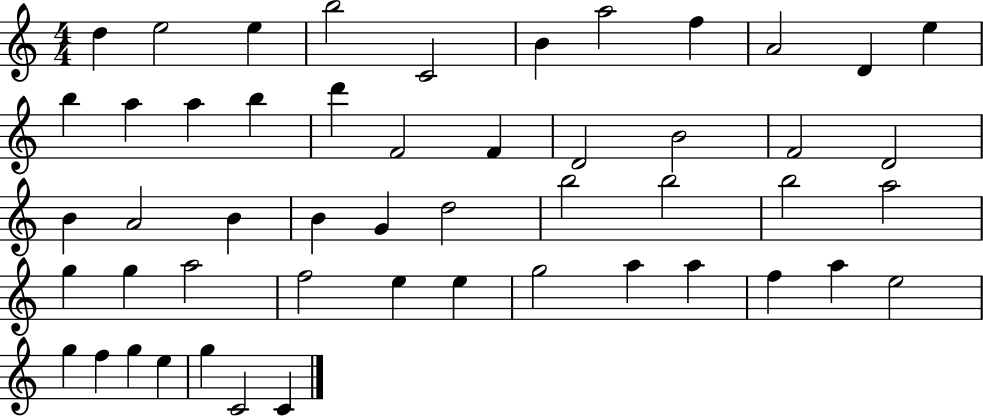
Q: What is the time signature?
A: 4/4